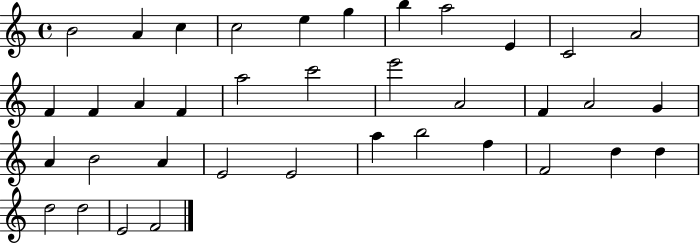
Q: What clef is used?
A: treble